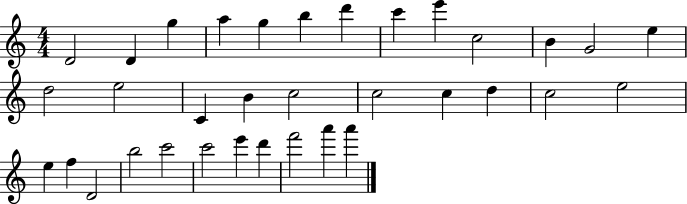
X:1
T:
M:4/4
L:1/8
K:C
D4 D2 g2 | a2 g2 b2 d'2 | c'2 e'2 c4 | B2 G4 e2 |
d4 e4 | C2 B2 c4 | c4 c2 d2 | c4 e4 |
e2 f2 D4 | b4 c'4 | c'4 e'2 d'2 | f'4 a'2 a'2 |]